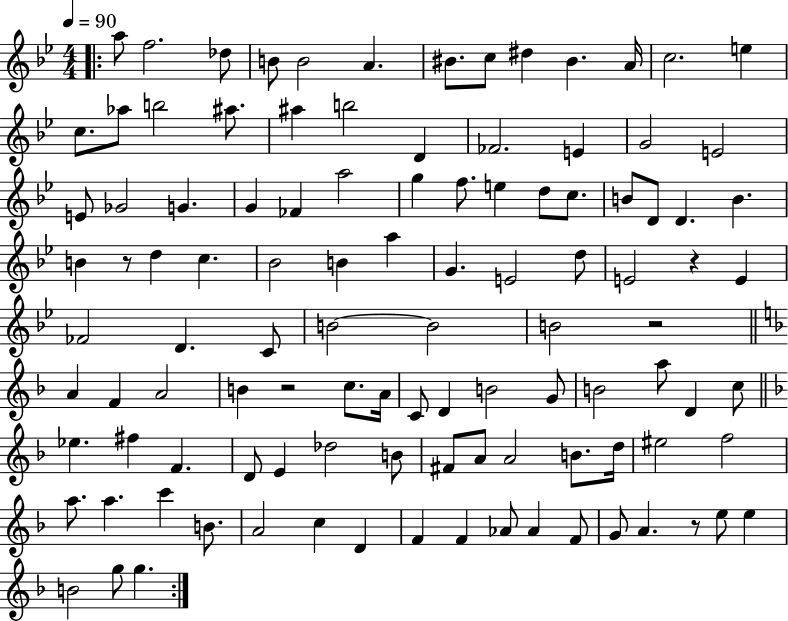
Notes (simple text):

A5/e F5/h. Db5/e B4/e B4/h A4/q. B#4/e. C5/e D#5/q B#4/q. A4/s C5/h. E5/q C5/e. Ab5/e B5/h A#5/e. A#5/q B5/h D4/q Fb4/h. E4/q G4/h E4/h E4/e Gb4/h G4/q. G4/q Fb4/q A5/h G5/q F5/e. E5/q D5/e C5/e. B4/e D4/e D4/q. B4/q. B4/q R/e D5/q C5/q. Bb4/h B4/q A5/q G4/q. E4/h D5/e E4/h R/q E4/q Fb4/h D4/q. C4/e B4/h B4/h B4/h R/h A4/q F4/q A4/h B4/q R/h C5/e. A4/s C4/e D4/q B4/h G4/e B4/h A5/e D4/q C5/e Eb5/q. F#5/q F4/q. D4/e E4/q Db5/h B4/e F#4/e A4/e A4/h B4/e. D5/s E#5/h F5/h A5/e. A5/q. C6/q B4/e. A4/h C5/q D4/q F4/q F4/q Ab4/e Ab4/q F4/e G4/e A4/q. R/e E5/e E5/q B4/h G5/e G5/q.